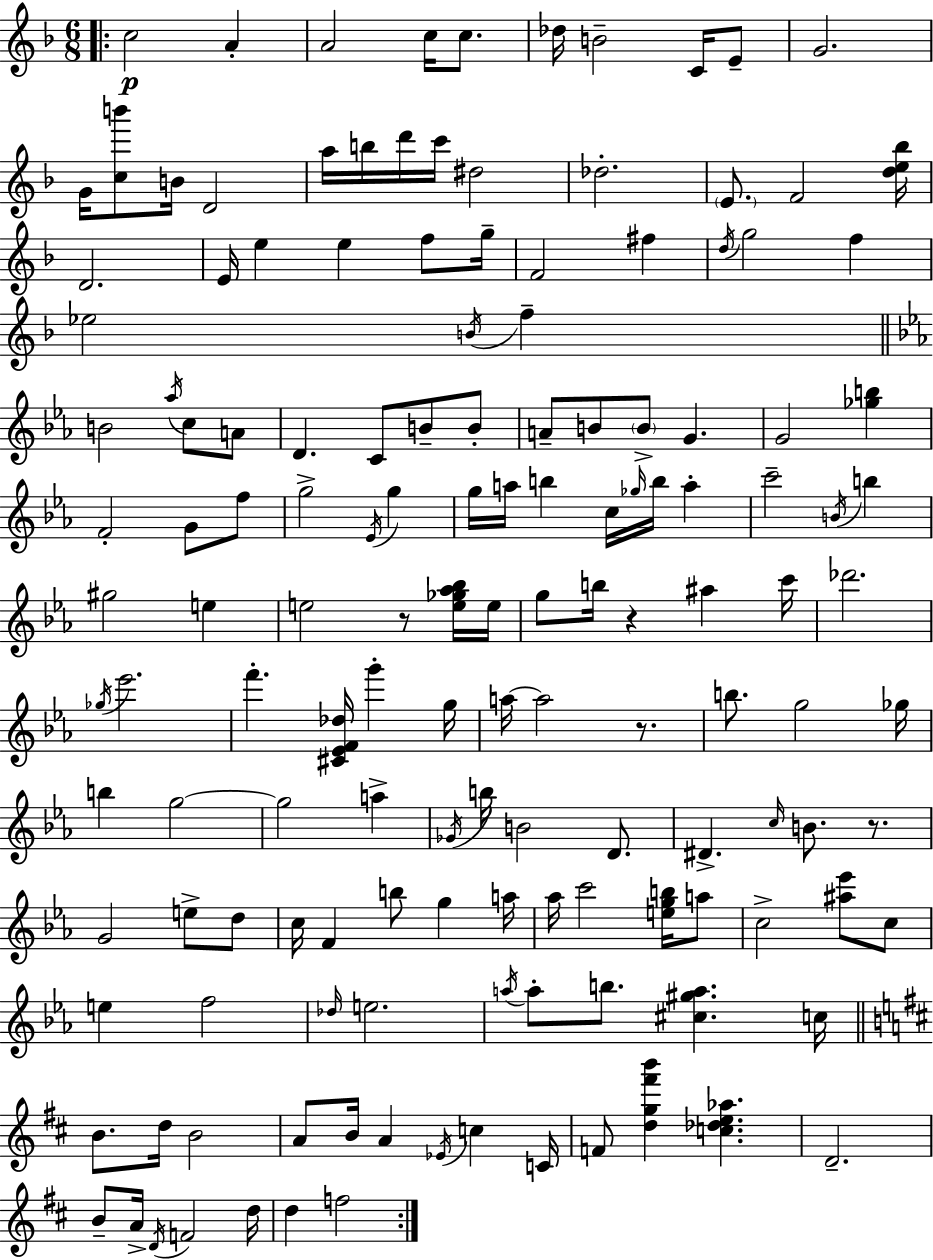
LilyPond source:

{
  \clef treble
  \numericTimeSignature
  \time 6/8
  \key f \major
  \repeat volta 2 { \bar ".|:" c''2\p a'4-. | a'2 c''16 c''8. | des''16 b'2-- c'16 e'8-- | g'2. | \break g'16 <c'' b'''>8 b'16 d'2 | a''16 b''16 d'''16 c'''16 dis''2 | des''2.-. | \parenthesize e'8. f'2 <d'' e'' bes''>16 | \break d'2. | e'16 e''4 e''4 f''8 g''16-- | f'2 fis''4 | \acciaccatura { d''16 } g''2 f''4 | \break ees''2 \acciaccatura { b'16 } f''4-- | \bar "||" \break \key ees \major b'2 \acciaccatura { aes''16 } c''8 a'8 | d'4. c'8 b'8-- b'8-. | a'8-- b'8 \parenthesize b'8-> g'4. | g'2 <ges'' b''>4 | \break f'2-. g'8 f''8 | g''2-> \acciaccatura { ees'16 } g''4 | g''16 a''16 b''4 c''16 \grace { ges''16 } b''16 a''4-. | c'''2-- \acciaccatura { b'16 } b''4 | \break gis''2 e''4 | e''2 r8 <e'' ges'' aes'' bes''>16 e''16 | g''8 b''16 r4 ais''4 c'''16 | des'''2. | \break \acciaccatura { ges''16 } ees'''2. | f'''4.-. <cis' ees' f' des''>16 g'''4-. g''16 | a''16~ a''2 r8. | b''8. g''2 ges''16 | \break b''4 g''2~ | g''2 a''4-> | \acciaccatura { ges'16 } b''16 b'2 d'8. | dis'4.-> \grace { c''16 } b'8. r8. | \break g'2 e''8-> d''8 | c''16 f'4 b''8 g''4 a''16 | aes''16 c'''2 <e'' g'' b''>16 a''8 | c''2-> <ais'' ees'''>8 c''8 | \break e''4 f''2 | \grace { des''16 } e''2. | \acciaccatura { a''16 } a''8-. b''8. <cis'' gis'' a''>4. c''16 | \bar "||" \break \key d \major b'8. d''16 b'2 | a'8 b'16 a'4 \acciaccatura { ees'16 } c''4 c'16 | f'8 <d'' g'' fis''' b'''>4 <c'' des'' e'' aes''>4. | d'2.-- | \break b'8-- a'16-> \acciaccatura { d'16 } f'2 d''16 | d''4 f''2 | }
}